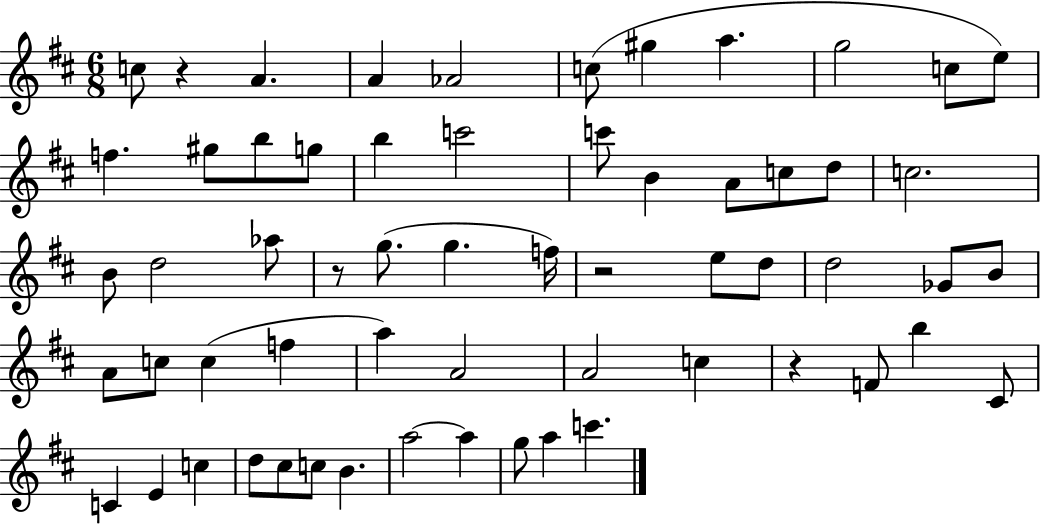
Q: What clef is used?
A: treble